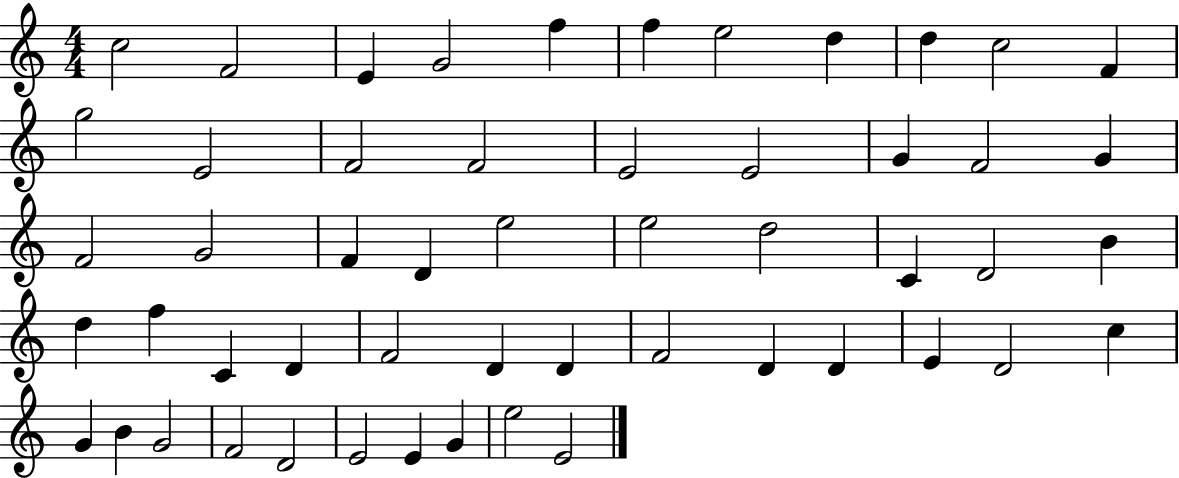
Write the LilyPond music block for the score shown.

{
  \clef treble
  \numericTimeSignature
  \time 4/4
  \key c \major
  c''2 f'2 | e'4 g'2 f''4 | f''4 e''2 d''4 | d''4 c''2 f'4 | \break g''2 e'2 | f'2 f'2 | e'2 e'2 | g'4 f'2 g'4 | \break f'2 g'2 | f'4 d'4 e''2 | e''2 d''2 | c'4 d'2 b'4 | \break d''4 f''4 c'4 d'4 | f'2 d'4 d'4 | f'2 d'4 d'4 | e'4 d'2 c''4 | \break g'4 b'4 g'2 | f'2 d'2 | e'2 e'4 g'4 | e''2 e'2 | \break \bar "|."
}